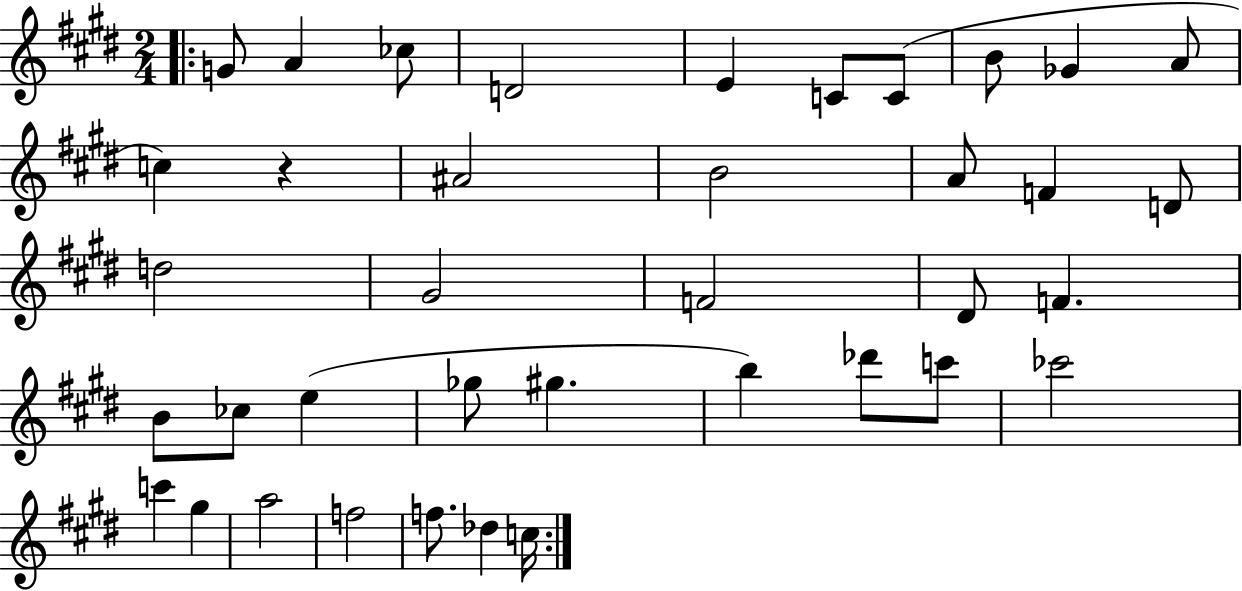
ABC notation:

X:1
T:
M:2/4
L:1/8
K:E
|: =G A2 _c | =D4 | E2 =C (=C | B _G2 A |
=c2) z2 | ^A4 | B4 | A =F2 =D |
=d4 | G4 | =F4 | D =F3 |
B _c (e2 | _g ^g3 | b2) _d' =c' | _c'4 |
=c'2 g2 | a4 | =f4 | =f3/2 _d2 =c/2 :|